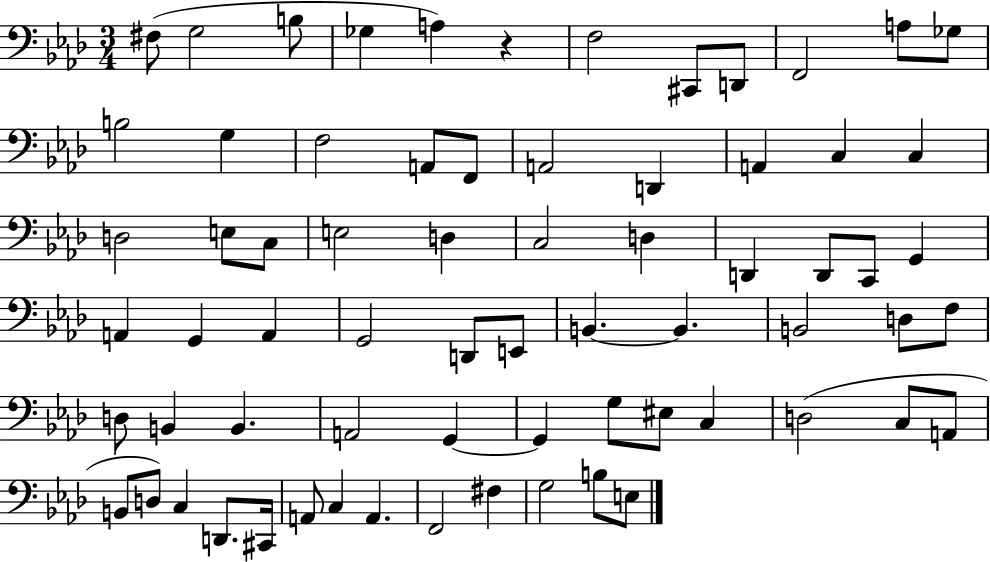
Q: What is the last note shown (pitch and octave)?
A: E3